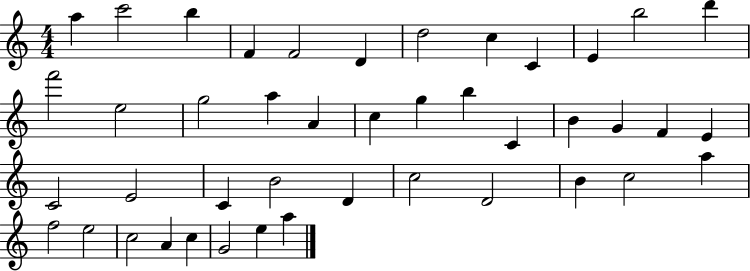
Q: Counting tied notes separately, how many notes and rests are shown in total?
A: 43